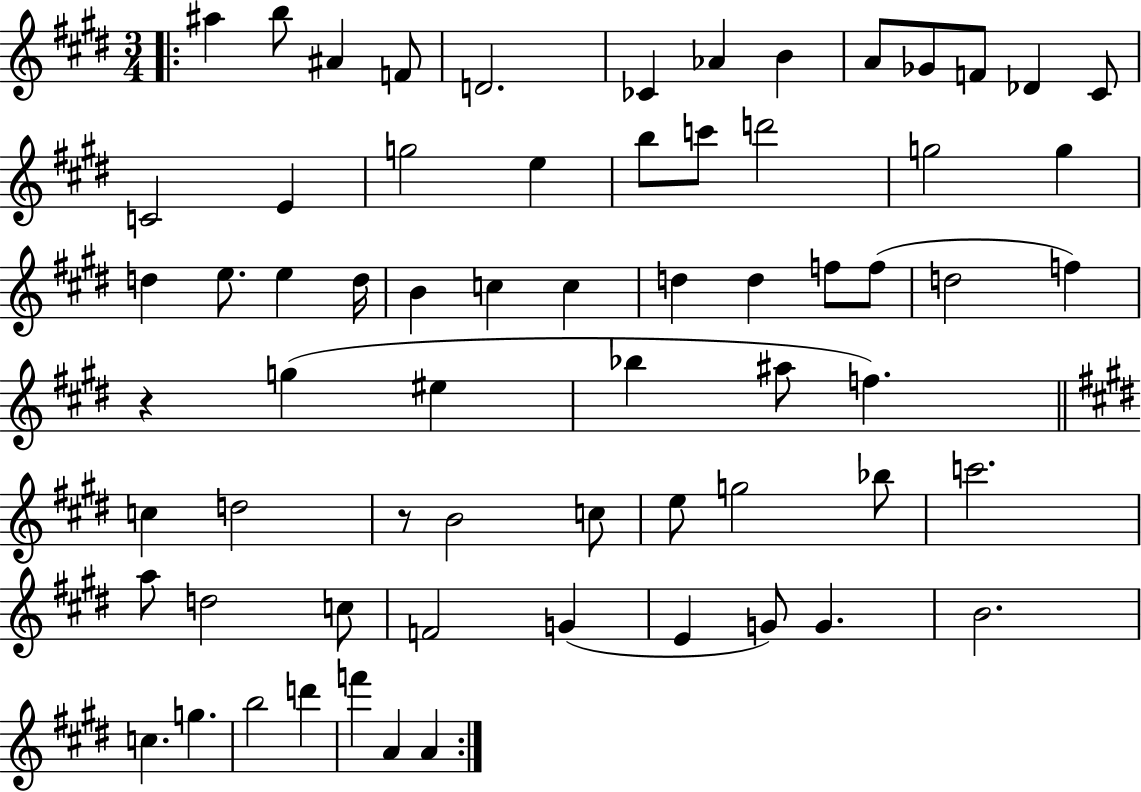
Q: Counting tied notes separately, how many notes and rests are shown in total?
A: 66